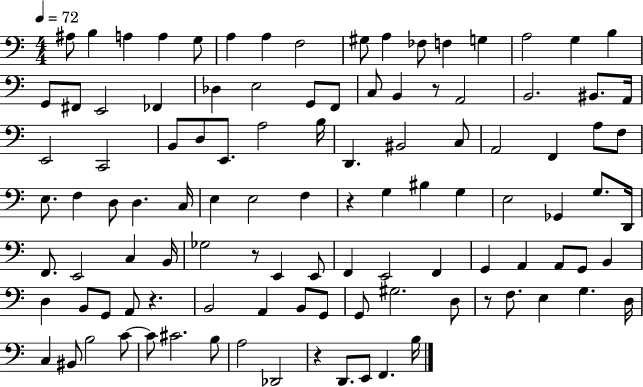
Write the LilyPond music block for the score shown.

{
  \clef bass
  \numericTimeSignature
  \time 4/4
  \key c \major
  \tempo 4 = 72
  ais8 b4 a4 a4 g8 | a4 a4 f2 | gis8 a4 fes8 f4 g4 | a2 g4 b4 | \break g,8 fis,8 e,2 fes,4 | des4 e2 g,8 f,8 | c8 b,4 r8 a,2 | b,2. bis,8. a,16 | \break e,2 c,2 | b,8 d8 e,8. a2 b16 | d,4. bis,2 c8 | a,2 f,4 a8 f8 | \break e8. f4 d8 d4. c16 | e4 e2 f4 | r4 g4 bis4 g4 | e2 ges,4 g8. d,16 | \break f,8. e,2 c4 b,16 | ges2 r8 e,4 e,8 | f,4 e,2 f,4 | g,4 a,4 a,8 g,8 b,4 | \break d4 b,8 g,8 a,8 r4. | b,2 a,4 b,8 g,8 | g,8 gis2. d8 | r8 f8. e4 g4. d16 | \break c4 bis,8 b2 c'8~ | c'8 cis'2. b8 | a2 des,2 | r4 d,8. e,8 f,4. b16 | \break \bar "|."
}